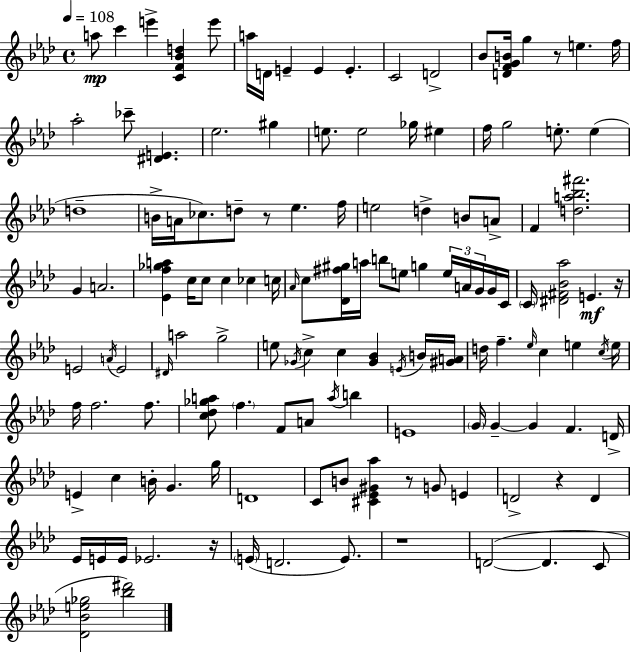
A5/e C6/q E6/q [C4,F4,Bb4,D5]/q E6/e A5/s D4/s E4/q E4/q E4/q. C4/h D4/h Bb4/e [D4,F4,G4,B4]/s G5/q R/e E5/q. F5/s Ab5/h Cb6/e [D#4,E4]/q. Eb5/h. G#5/q E5/e. E5/h Gb5/s E#5/q F5/s G5/h E5/e. E5/q D5/w B4/s A4/s Cb5/e. D5/e R/e Eb5/q. F5/s E5/h D5/q B4/e A4/e F4/q [D5,A5,Bb5,F#6]/h. G4/q A4/h. [Eb4,F5,Gb5,A5]/q C5/s C5/e C5/q Cb5/q C5/s {Ab4/s} C5/e [Db4,F#5,G#5]/s A5/s B5/e E5/e G5/q 3(E5/s A4/s G4/s) G4/s C4/s C4/s [D#4,F#4,Bb4,Ab5]/h E4/q. R/s E4/h {A4/s} E4/h {D#4/s} A5/h G5/h E5/e {Gb4/s} C5/q C5/q [Gb4,Bb4]/q {E4/s} B4/s [G#4,A4]/s D5/s F5/q. {Eb5/s} C5/q E5/q {C5/s} E5/s F5/s F5/h. F5/e. [C5,Db5,Gb5,A5]/e F5/q. F4/e A4/e {A5/s} B5/q E4/w G4/s G4/q G4/q F4/q. D4/s E4/q C5/q B4/s G4/q. G5/s D4/w C4/e B4/e [C#4,Eb4,G#4,Ab5]/q R/e G4/e E4/q D4/h R/q D4/q Eb4/s E4/s E4/s Eb4/h. R/s E4/s D4/h. E4/e. R/w D4/h D4/q. C4/e [Db4,Bb4,E5,Gb5]/h [Bb5,D#6]/h